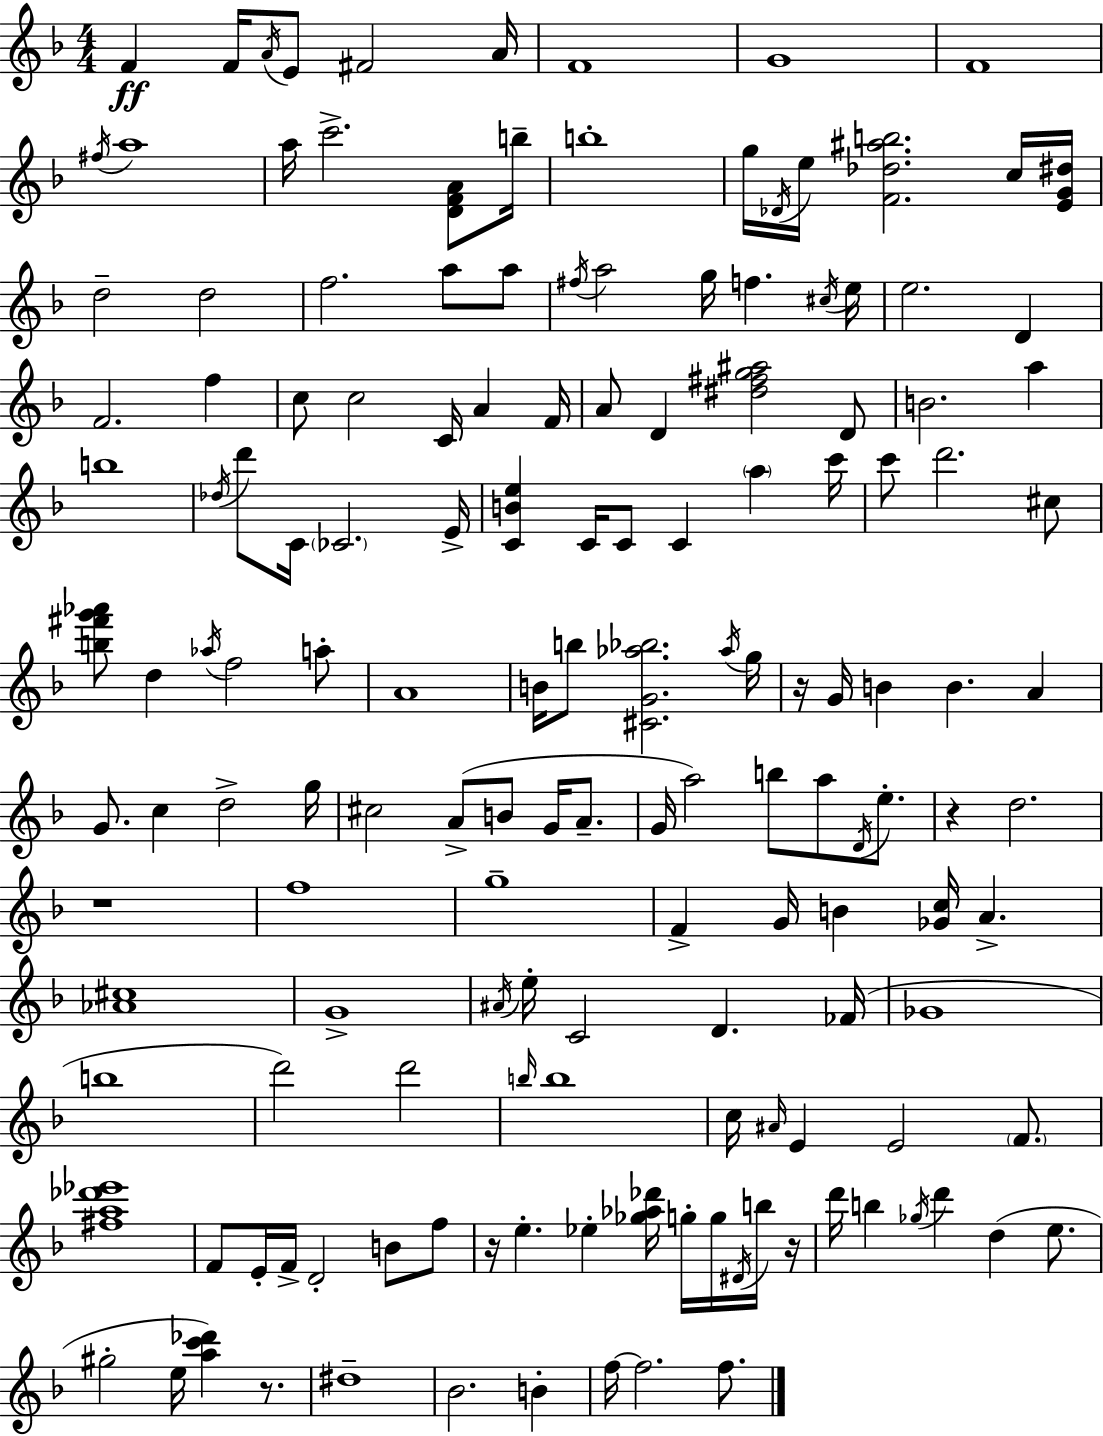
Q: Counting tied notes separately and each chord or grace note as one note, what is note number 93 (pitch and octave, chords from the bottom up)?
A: E5